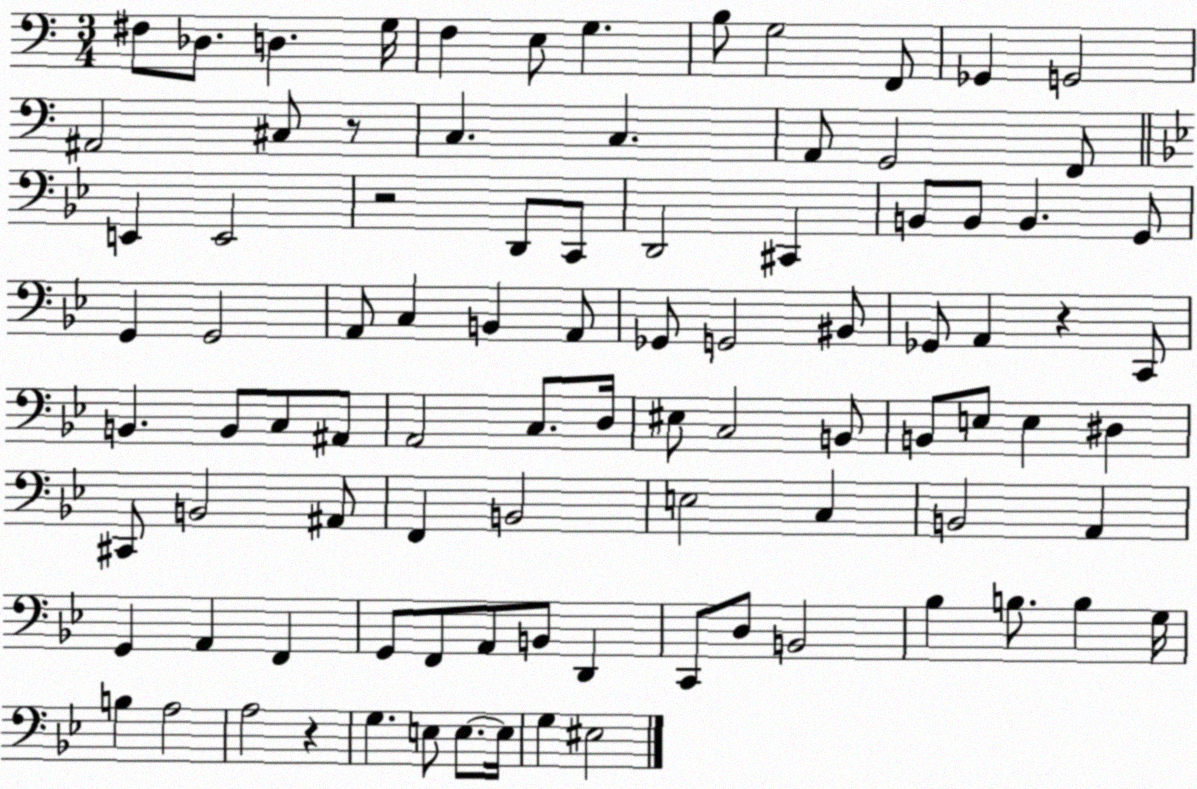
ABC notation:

X:1
T:
M:3/4
L:1/8
K:C clef=bass
^F, _D,3/2 =D,3 G,/2 | F,2 E, G,3 | B, G,4 F,, | _G,,2 =G,,4 |
^A,,4 ^C, z | C,3 C,3 | A,, G,,4 F,, ||
K:Bb clef=bass
=E,,2 =E,,4 | z4 D,, C,, | D,,4 ^C,,2 | =B,, =B,, =B,,3 G,, |
G,,2 G,,4 | A,, C,2 =B,,2 A,, | _G,, =G,,4 ^B,, | _G,, A,,2 z2 C,, |
=B,,3 =B,, C, ^A,, | A,,4 C,3/2 D,/2 | ^E, C,4 =B,, | =B,, =E, =E,2 ^D,2 |
^C,, =B,,4 ^A,, | F,,2 =B,,4 | =E,4 C,2 | =B,,4 A,,2 |
G,,2 A,,2 F,,2 | G,, F,, A,, =B,, D,,2 | C,, D, =B,,4 | B,2 =B,3/2 =B,2 G,/2 |
=B,2 A,4 | A,4 z2 | G,3 =E, =E,3/2- =E,/2 | G,2 ^E,4 |]